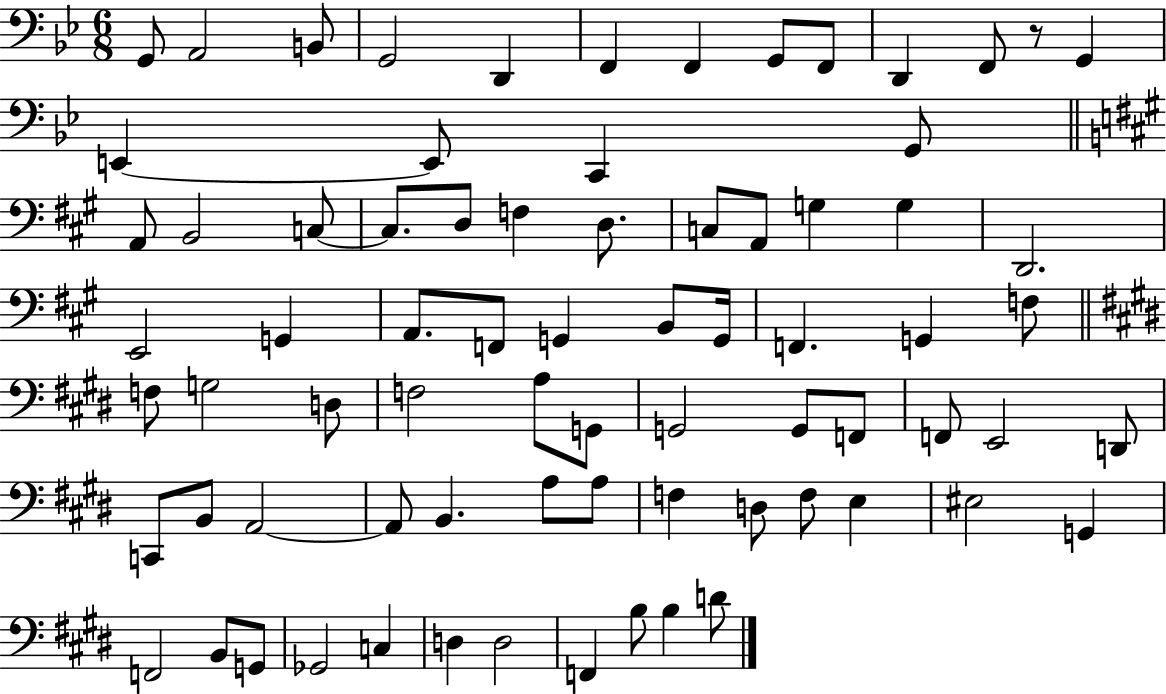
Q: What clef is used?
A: bass